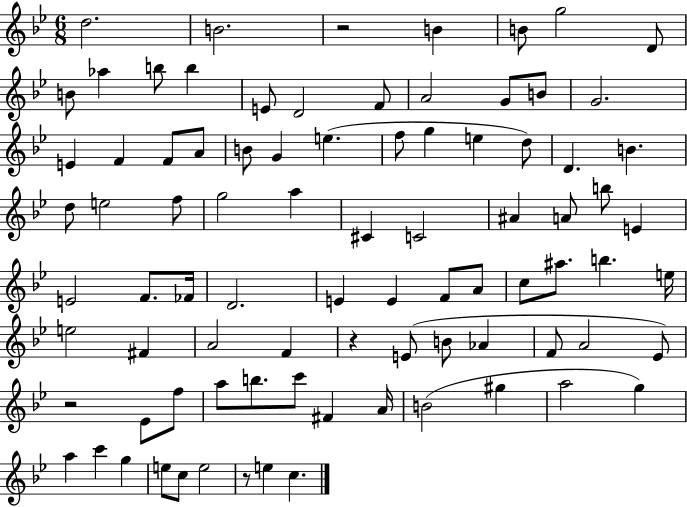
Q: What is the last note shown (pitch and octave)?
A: C5